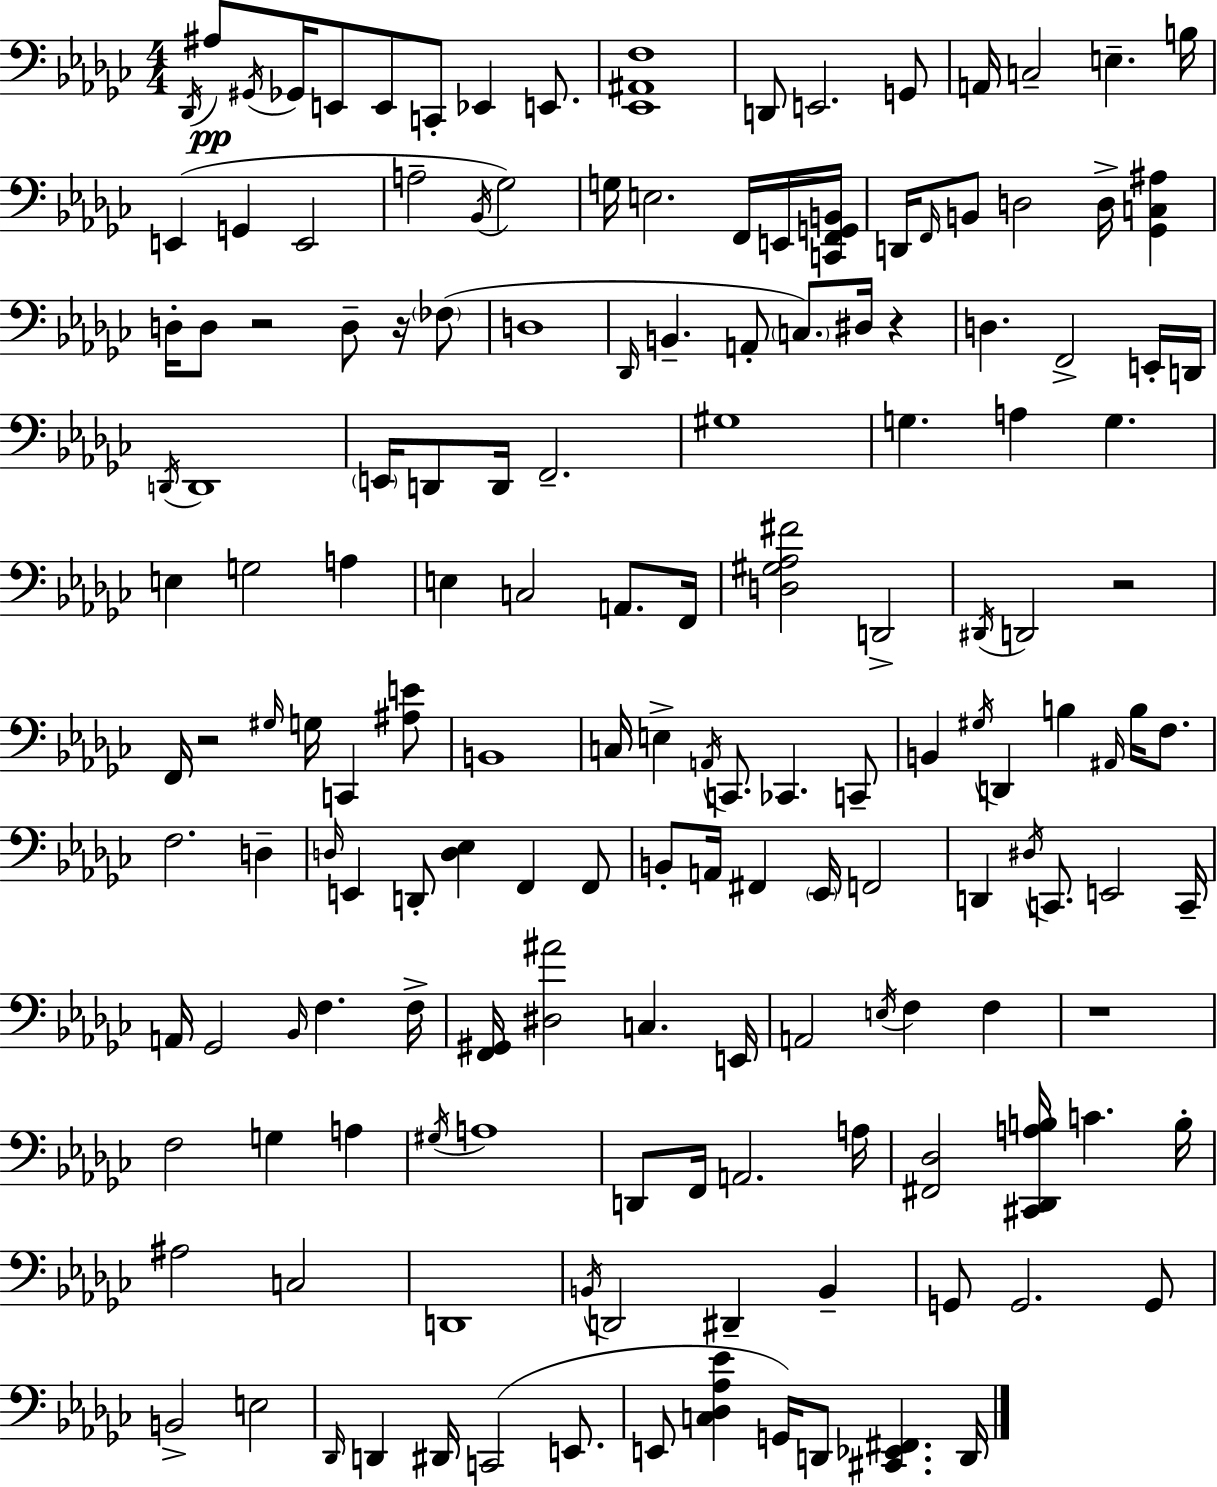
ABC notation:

X:1
T:
M:4/4
L:1/8
K:Ebm clef=bass
{/D,,/2} !pp!^A, {/^G,,/2} _G,,/2 =E,, =E,, .=C,, _E,,2 =E,,3/2 | [E,,^A,,F,]8 | =D,, =E,,6 =G,, | =A,,/2 !tenuto!=C,4 !tenuto!=E,3 =B,/2 |
(=E,,2 =G,,2 =E,,4 | !tenuto!=A,4 {/B,,/2} G,4) | =G,/2 =E,6 F,,/2 =E,,/2 [=C,,F,,=G,,=B,,]/2 | =D,,/2 {F,,/2} =B,, =D,4 !accent!=D,/2 [G,,=C,^A,]2 |
.=D,/2 =D, z4 !tenuto!=D, z/2 (_F, | =D,8 | {D,,/2} !tenuto!=B,,3 .=A,, =C,3/2) ^D,/2 z2 | =D,3 !accent!F,,4 .=E,,/2 =D,,/2 |
{/=D,,/2} =D,,8 | =E,,/2 =D,, =D,,/2 !tenuto!F,,6 | ^G,8 | =G,3 =A,2 =G,3 |
=E,2 =G,4 =A,2 | =E,2 =C,4 =A,,3/2 F,,/2 | [=D,^G,A,^F]4 !accent!=D,,4 | {/^D,,/2} =D,,4 z4 |
F,,/2 z4 {^G,/2} =G,/2 =C,,2 [^A,=E] | =B,,8 | =C,/2 !accent!=E,2 {/=A,,/2} =C,,3/2 _C,,3 !tenuto!=C,, | =B,,2 {/^G,/2} =D,,2 =B,2 {^A,,/2} =B,/2 F,3/2 |
F,6 !tenuto!=D,2 | {=D,/2} =E,,2 .=D,, [=D,_E,]2 F,,2 F,, | .=B,, =A,,/2 ^F,,2 E,,/2 =F,,4 | =D,,2 {/^D,/2} =C,,3/2 =E,,4 !tenuto!=C,,/2 |
=A,,/2 G,,4 {B,,/2} F,3 !accent!F,/2 | [F,,^G,,]/2 [^D,^A]4 =C,3 =E,,/2 | =A,,4 {/=E,/2} F,2 F,2 | z8 |
F,4 =G,2 =A,2 | {/^G,/2} =A,8 | =D,, F,,/2 =A,,6 =A,/2 | [^F,,D,]4 [^C,,D,,=A,=B,]/2 =C3 .=B,/2 |
^A,4 =C,4 | =D,,8 | {/=B,,/2} =D,,4 !tenuto!^D,,2 !tenuto!=B,,2 | =G,, =G,,6 =G,, |
!accent!=B,,4 =E,4 | {D,,/2} =D,,2 ^D,,/2 (=C,,4 =E,,3/2 | =E,, [=C,D,A,_E]2 =G,,/2) =D,, [^C,,_E,,^F,,]3 =D,,/2 |]